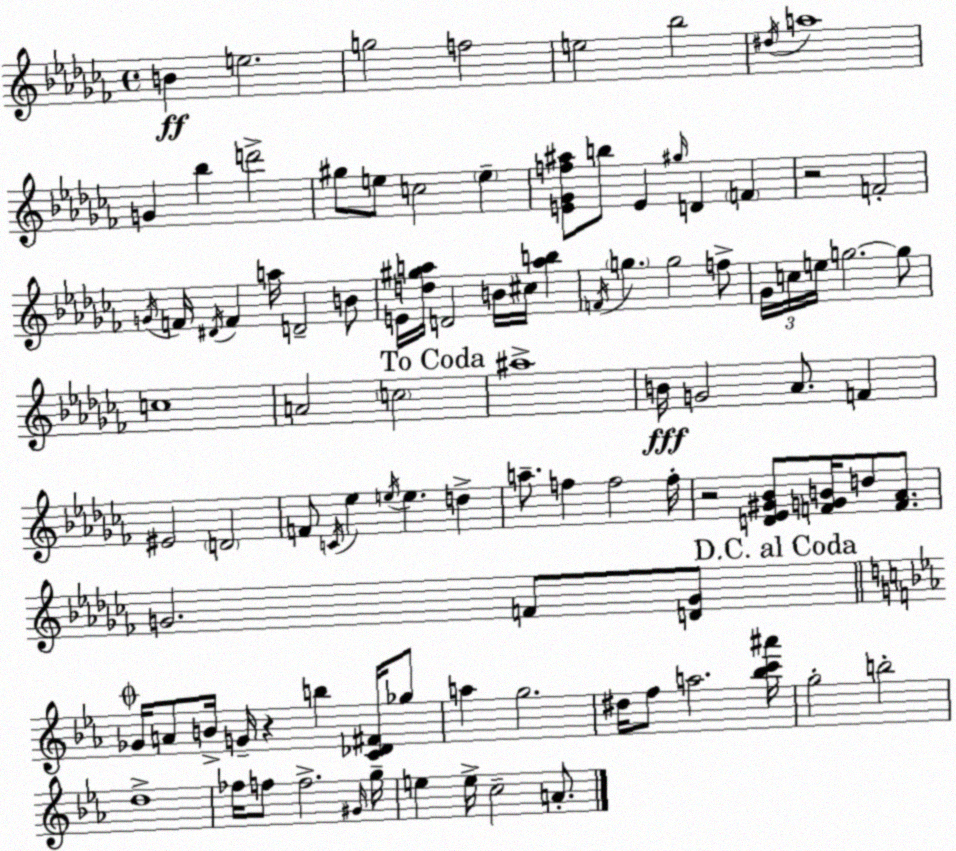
X:1
T:
M:C
L:1/8
K:Abm
!ff!=B2 =e6 | =g4 =f4 | =e4 b4 | {/^d/2} =a8 |
=G2 b2 !accent!=d'4 | ^g =e =c4 !tenuto!=e2 | [=EG=f^a] =b =E2 {^g/2} =D2 =F2 | z4 .=F4 |
{/=G/2} =F/2 {/^D/2} =F2 =a/2 !tenuto!=D4 =B | =E/2 [=d^g=a]/2 =D4 =B/2 ^c/2 [=a=b]2 | {/=F/2} =g3 =g4 !accent!=f | (3G/2 =c/2 =e/2 =g6- =g |
=c8 | =A4 =c4 "^To Coda"| !accent!^a8 | !fff!=B/2 =G4 A3/2 =F2 |
^E4 =D4 | =F {/=C/2} e2 {/=e/2} =e3 !accent!=d2 | !tenuto!=a3/2 =f2 =f4 .=f/2 | z4 [=DE^GB] [=F=G=B]/2 =d [=FA]3/2 |
=G6 =F [=D=G] "^D.C. al Coda"||
K:Cm
!coda!_G/2 =A !accent!=B/2 !tenuto!=G/2 z2 =b2 [C_D^F]/2 _g | =a2 g6 | ^d/2 f =a6 [bc'^a']/2 | .g4 .=b4 |
!accent!d8 | _f/2 =f !accent!=f6 {^G/2} !tenuto!=g/2 | =e2 !accent!=e/2 !tenuto!c4 .=A3/2 |]